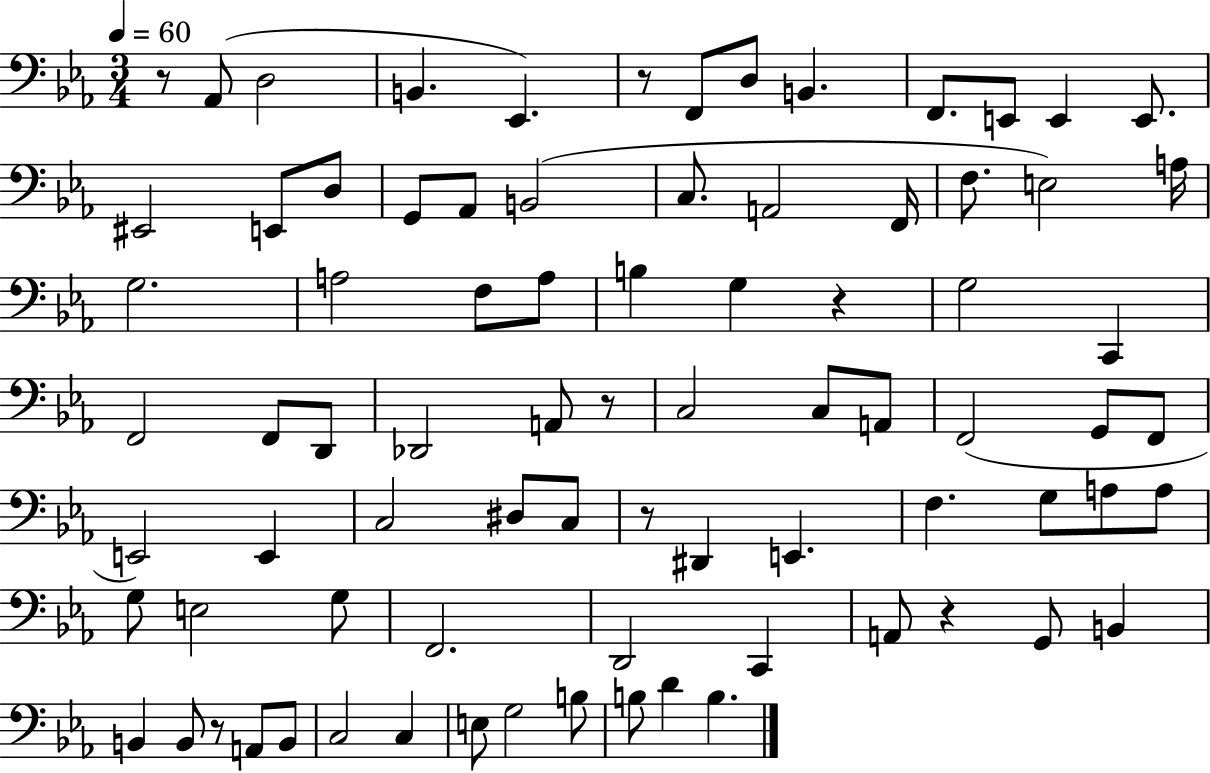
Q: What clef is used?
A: bass